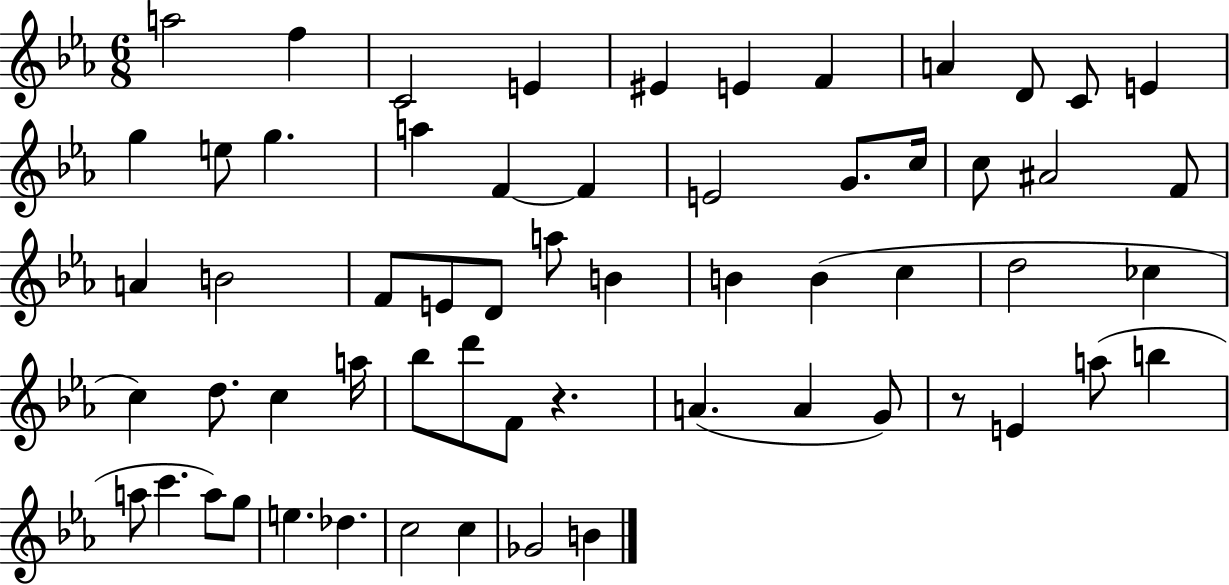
A5/h F5/q C4/h E4/q E#4/q E4/q F4/q A4/q D4/e C4/e E4/q G5/q E5/e G5/q. A5/q F4/q F4/q E4/h G4/e. C5/s C5/e A#4/h F4/e A4/q B4/h F4/e E4/e D4/e A5/e B4/q B4/q B4/q C5/q D5/h Cb5/q C5/q D5/e. C5/q A5/s Bb5/e D6/e F4/e R/q. A4/q. A4/q G4/e R/e E4/q A5/e B5/q A5/e C6/q. A5/e G5/e E5/q. Db5/q. C5/h C5/q Gb4/h B4/q